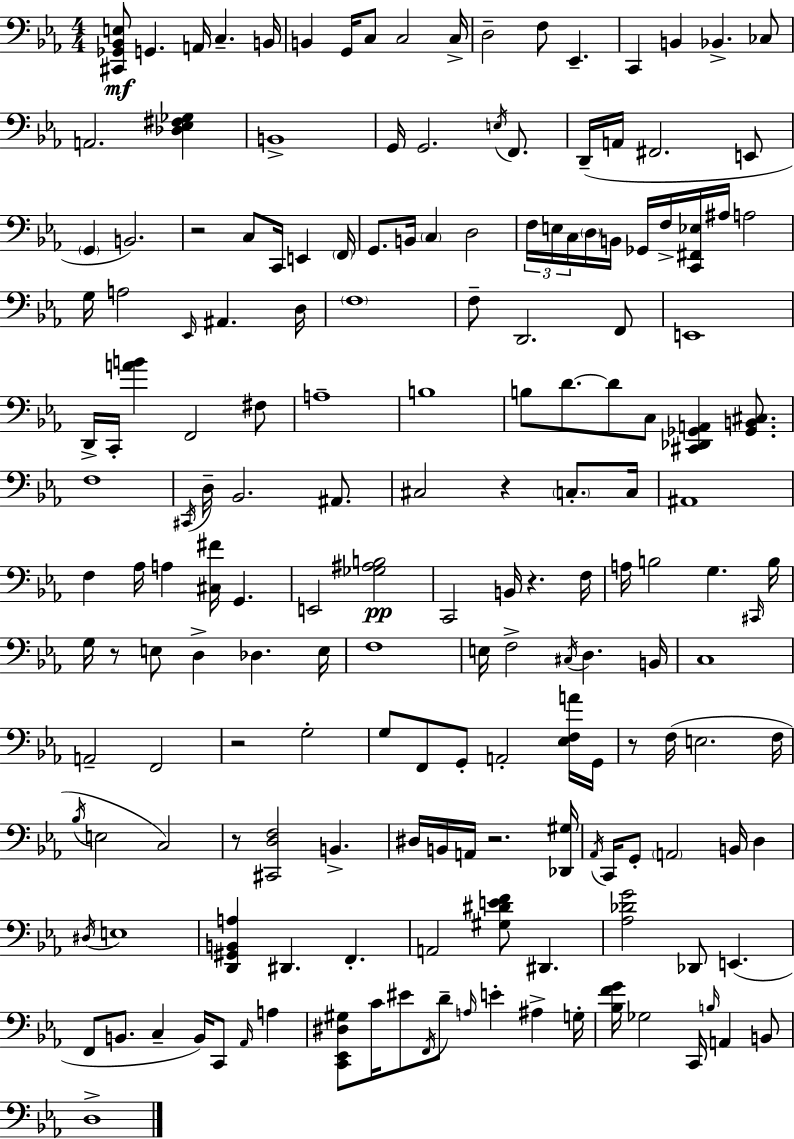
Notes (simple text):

[C#2,Gb2,Bb2,E3]/e G2/q. A2/s C3/q. B2/s B2/q G2/s C3/e C3/h C3/s D3/h F3/e Eb2/q. C2/q B2/q Bb2/q. Cb3/e A2/h. [Db3,Eb3,F#3,Gb3]/q B2/w G2/s G2/h. {E3/s} F2/e. D2/s A2/s F#2/h. E2/e G2/q B2/h. R/h C3/e C2/s E2/q F2/s G2/e. B2/s C3/q D3/h 3(F3/s E3/s C3/s) D3/s B2/s Gb2/s F3/s [C2,F#2,Eb3]/s A#3/s A3/h G3/s A3/h {Eb2/s} A#2/q. D3/s F3/w F3/e D2/h. F2/e E2/w D2/s C2/s [A4,B4]/q F2/h F#3/e A3/w B3/w B3/e D4/e. D4/e C3/e [C#2,Db2,Gb2,A2]/q [Gb2,B2,C#3]/e. F3/w {C#2/s} D3/s Bb2/h. A#2/e. C#3/h R/q C3/e. C3/s A#2/w F3/q Ab3/s A3/q [C#3,F#4]/s G2/q. E2/h [Gb3,A#3,B3]/h C2/h B2/s R/q. F3/s A3/s B3/h G3/q. {C#2/s} B3/s G3/s R/e E3/e D3/q Db3/q. E3/s F3/w E3/s F3/h {C#3/s} D3/q. B2/s C3/w A2/h F2/h R/h G3/h G3/e F2/e G2/e A2/h [Eb3,F3,A4]/s G2/s R/e F3/s E3/h. F3/s {Bb3/s} E3/h C3/h R/e [C#2,D3,F3]/h B2/q. D#3/s B2/s A2/s R/h. [Db2,G#3]/s {Ab2/s} C2/s G2/e A2/h B2/s D3/q {D#3/s} E3/w [D2,G#2,B2,A3]/q D#2/q. F2/q. A2/h [G#3,D#4,E4,F4]/e D#2/q. [Ab3,Db4,G4]/h Db2/e E2/q. F2/e B2/e. C3/q B2/s C2/e {Ab2/s} A3/q [C2,Eb2,D#3,G#3]/e C4/s E#4/e {F2/s} D4/e {A3/s} E4/q A#3/q G3/s [Bb3,F4,G4]/s Gb3/h C2/s {B3/s} A2/q B2/e D3/w